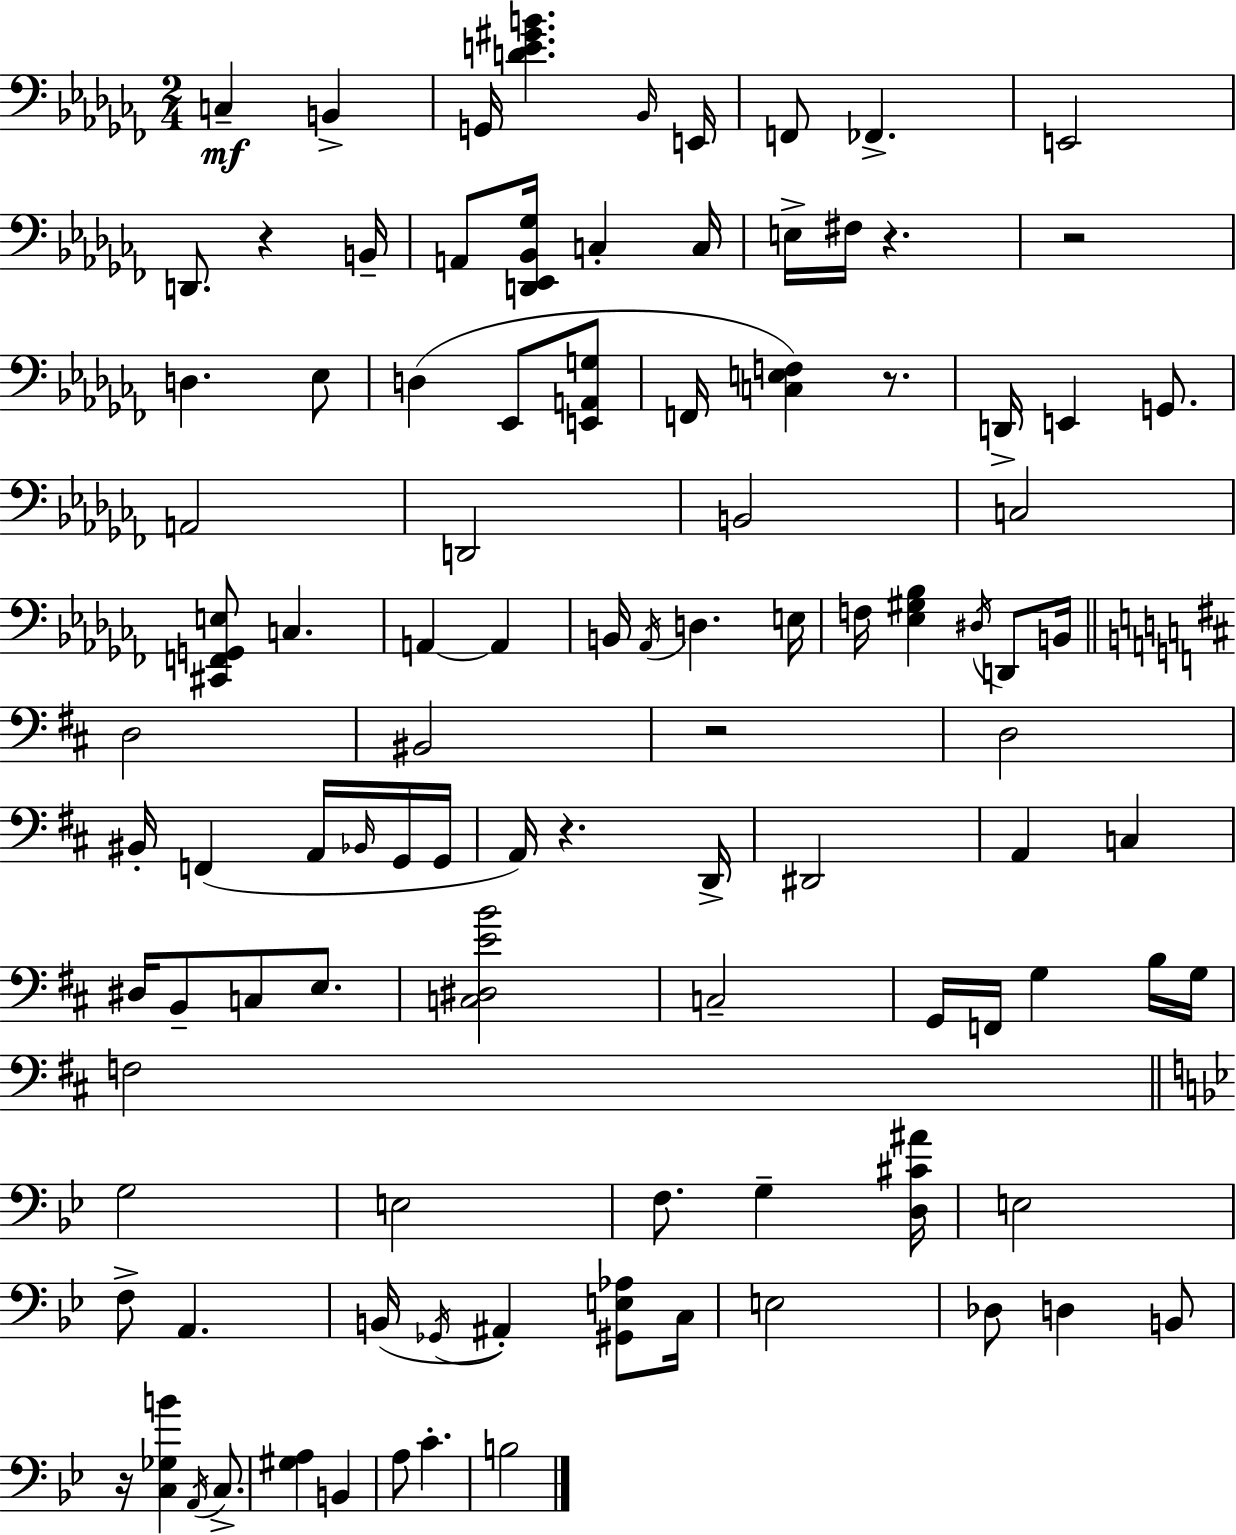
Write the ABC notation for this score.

X:1
T:
M:2/4
L:1/8
K:Abm clef=bass
!mf!!tenuto!=C,2 !accent!=B,,2 | =G,,/2 [=D=E^G=B]3 {_B,,/2} =E,,/2 | =F,, !accent!_F,,3 | =E,,4 |
=D,,3/2 z2 !tenuto!=B,,/2 | =A,, [=D,,E,,B,,G,]/2 .=C,2 =C,/2 | !accent!=E,/2 ^F,/2 z3 | z4 |
=D,3 E, | (=D,2 E,, [=E,,=A,,=G,] | =F,,/2 [=C,=E,=F,]2) z3/2 | !accent!=D,,/2 =E,,2 =G,,3/2 |
=A,,4 | =D,,4 | =B,,4 | =C,4 |
[^C,,=F,,=G,,=E,] =C,3 | =A,,2- =A,,2 | =B,,/2 {/A,,/2} =D,3 =E,/2 | =F,/2 [E,^G,B,]2 {/^D,/2} =D,, =B,,/2 ||
K:D clef=bass
D,4 | ^B,,4 | z4 | D,4 |
.^B,,/2 (=F,,2 A,,/2 {_B,,/2} G,,/2 G,,/2 | A,,/2) z3 !accent!D,,/2 | ^D,,4 | A,,2 =C,2 |
^D,/2 !tenuto!B,, =C, E,3/2 | [=C,^D,EB]4 | !tenuto!=C,4 | G,,/2 =F,,/2 G,2 B,/2 G,/2 |
=F,4 ||
K:Gm clef=bass
G,4 | =E,4 | F,3/2 !tenuto!G,2 [D,^C^A]/2 | =E,4 |
!accent!F, A,,3 | (=B,,/2 {/_G,,/2} .^A,,2) [^G,,=E,_A,] C,/2 | =E,4 | _D, =D,2 =B,, |
z/2 [C,_G,=B]2 {/A,,/2} !accent!C,3/2 | [^G,A,]2 =B,,2 | A, .C3 | =B,4 |]